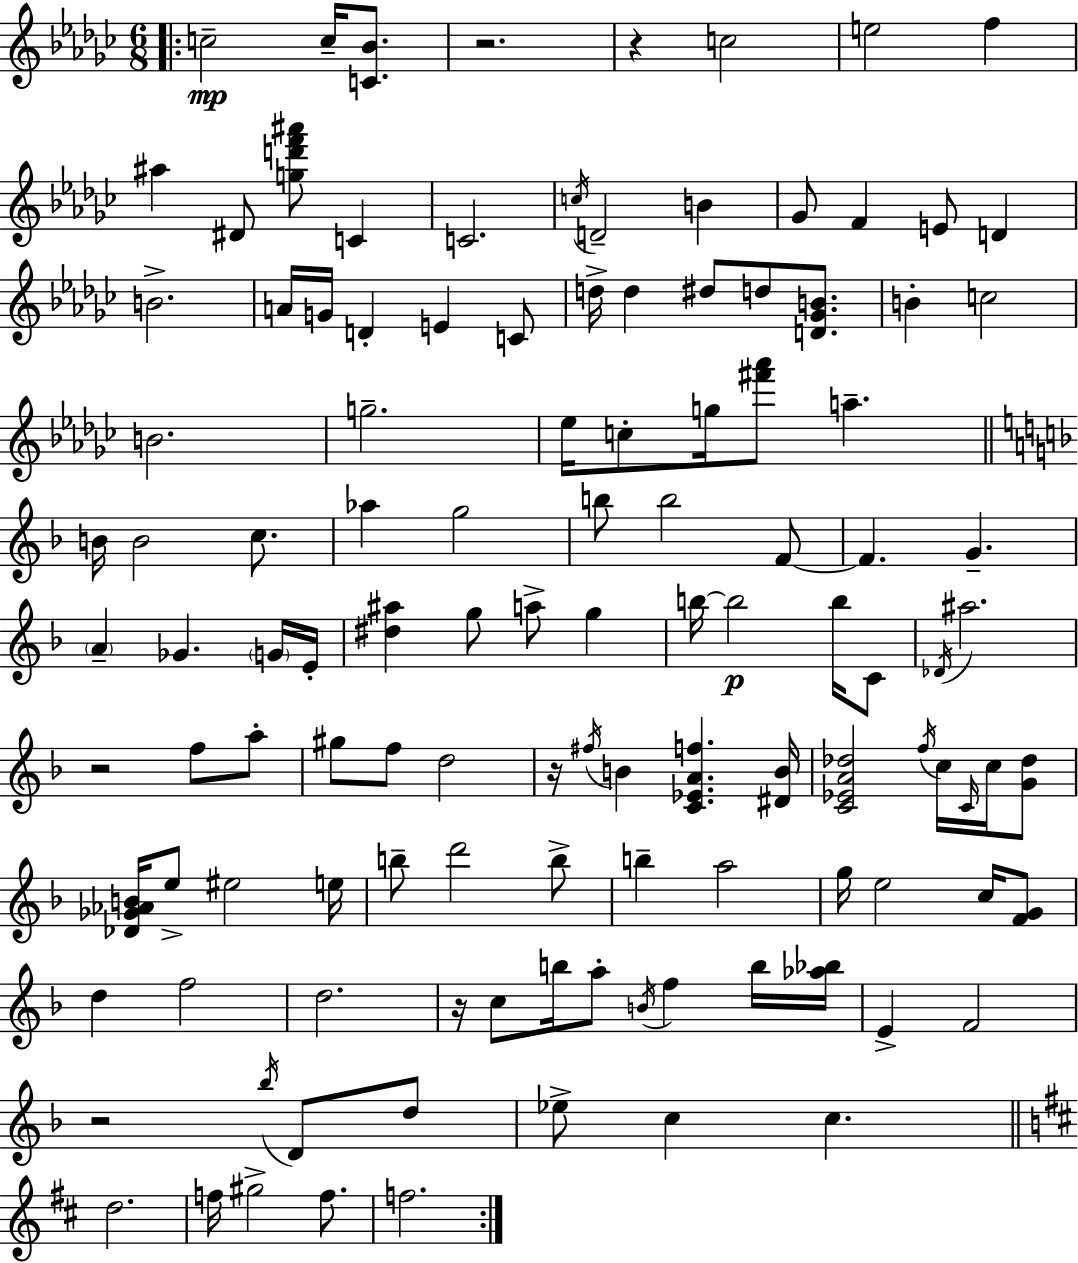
X:1
T:
M:6/8
L:1/8
K:Ebm
|: !mp!!tenuto!=c4 !tenuto!=c/2 [=CB]3/2 | z6 | z2 =c4 | =e4 f2 |
^a2 ^D [=g=d'f'^a'] =C2 | =C6 | {/=c/2} !tenuto!=D4 =B2 | G F2 =E =D2 |
!accent!=B6 | =A/2 =G/2 .=D2 =E2 =C | !accent!=d/2 =d2 ^d =d [=DG=B]3/2 | .=B2 =c4 |
=B6 | !tenuto!=g6 | e/2 .=c =g/2 [^f'a'] !tenuto!=a3 ||
K:F
=B/2 =B4 c3/2 | _a2 g4 | =b =b4 F- | F3 !tenuto!G3 |
!tenuto!A2 _G3 =G/2 .E/2 | [^d^a]2 g !accent!=a g2 | =b/2- !p!=b4 =b/2 C | {/_D/2} ^a6 |
z4 f .a | ^g f d4 | z/2 {/^f/2} =B2 [C_EA=f]3 [^D=B]/2 | [C_EA_d]4 {/f/2} c/2 {C/2} c/2 [G_d] |
[_D_G_A=B]/2 !accent!e ^e4 =e/2 | !tenuto!=b d'4 !accent!=b | !tenuto!=b2 a4 | g/2 e4 c/2 [FG] |
d2 f4 | d6 | z/2 c =b/2 .a {/=B/2} f2 =b/2 [_a_b]/2 | !accent!E2 F4 |
z4 {/b/2} D d | !accent!_e c2 c3 ||
K:Bm
d6 | =f/2 !accent!^g4 =f3/2 | =f6 :|